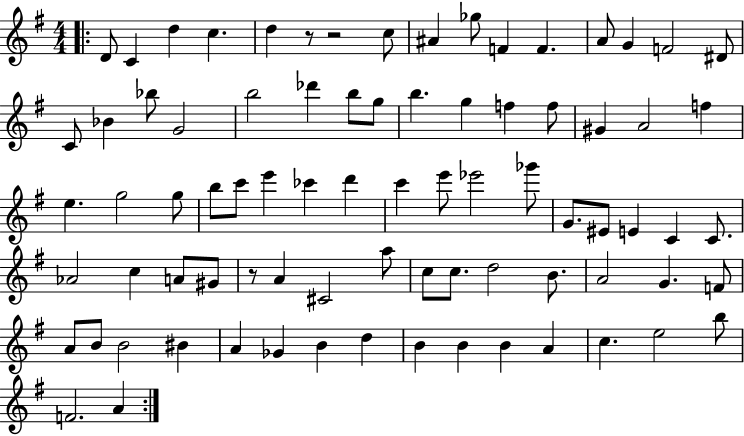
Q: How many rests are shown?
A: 3